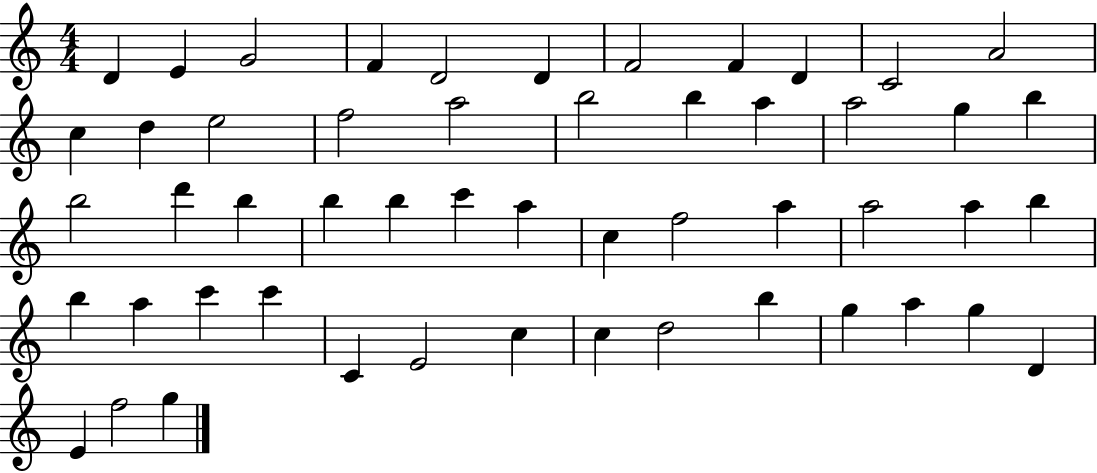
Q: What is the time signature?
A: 4/4